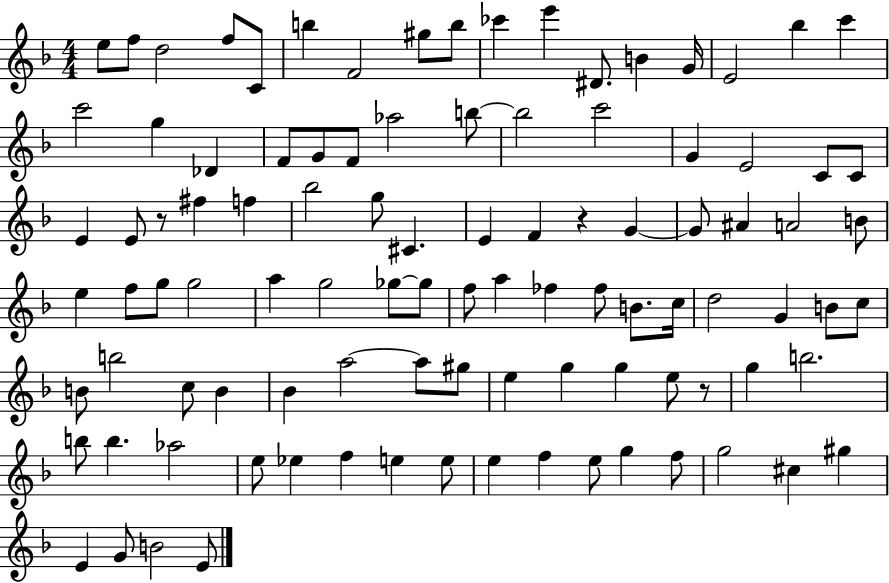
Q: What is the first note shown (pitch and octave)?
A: E5